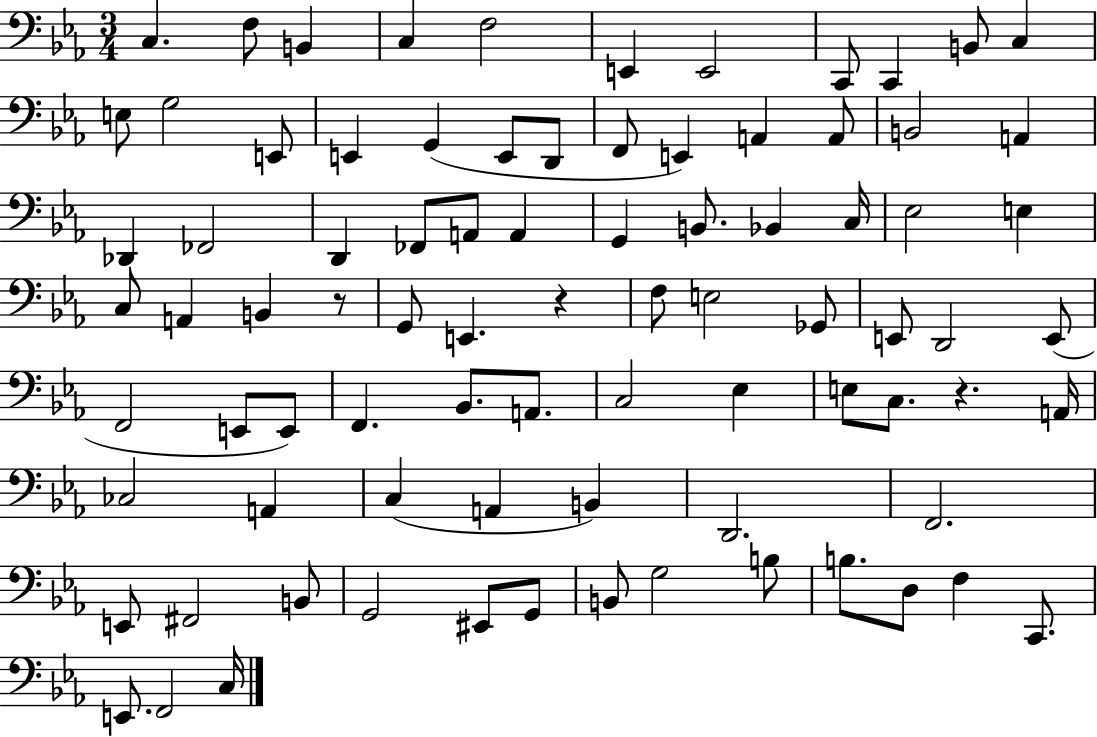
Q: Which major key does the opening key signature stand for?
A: Eb major